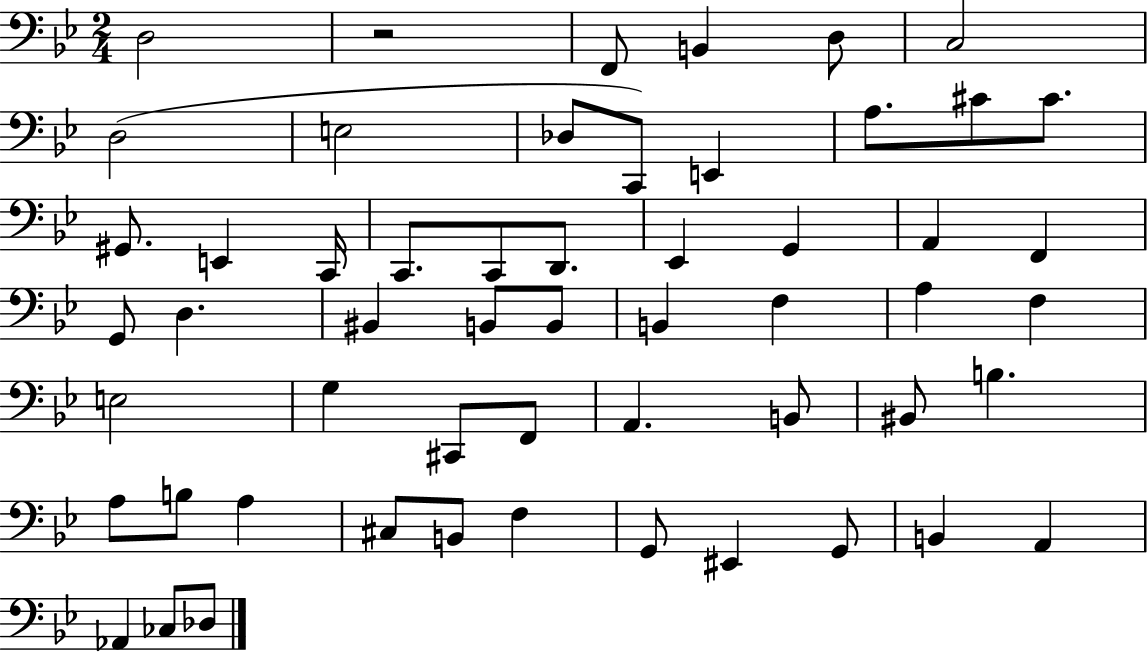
X:1
T:
M:2/4
L:1/8
K:Bb clef=bass
D,4 | z4 | F,, =B,,2 D, | C,4 |
(D,4 | =E,4 | _D, C,,) =E,,2 | A,3/2 ^C ^C3/2 |
^G,,3/2 =E,,2 C,,/2 | C,,3/2 C,, D,,3/2 | E,,2 G,,2 | A,,2 F,,2 |
G,, D,3 | ^B,,2 =B,, =B,, | =B,,2 F,2 | A,2 F,2 |
=E,4 | G,2 ^C,, F,, | A,,3 =B,, | ^B,, =B,3 |
A, =B, A,2 | ^C, =B,, F,2 | G,, ^E,,2 G,, | =B,,2 A,,2 |
_A,,2 _C, _D, |]